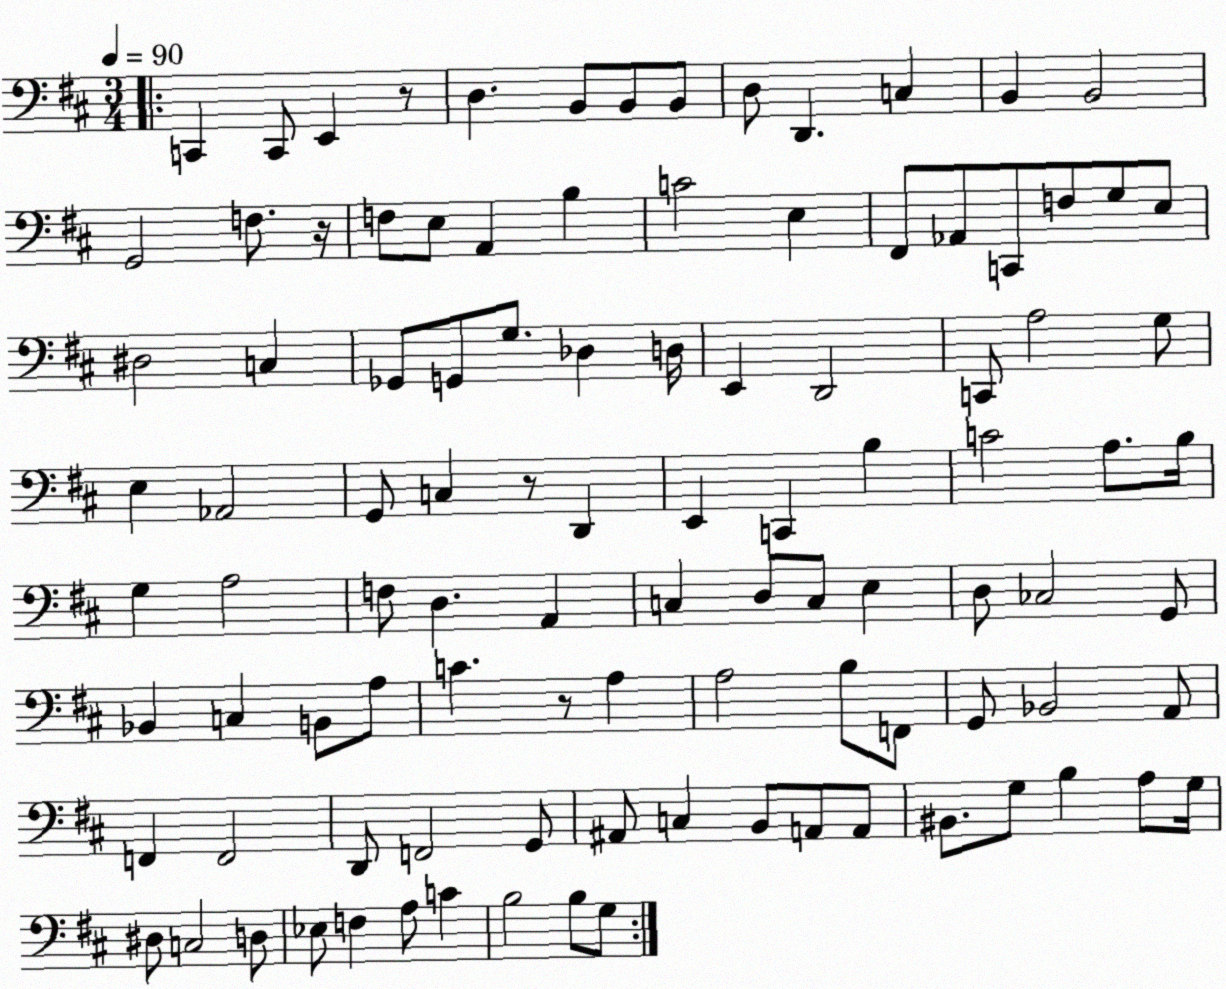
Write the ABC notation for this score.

X:1
T:
M:3/4
L:1/8
Q:1/4=90
K:D clef=bass
|: =C,,2 =C,, E,,2 z | D,3 B,, B,, B,, | D, D,,3 =C,2 | B,,2 B,,4 |
G,,4 =F,3/2 z/2 | =F, E, A,,2 B,2 | =C4 E,2 | F,, _A,, =C,, =F, G, E, |
^D,4 =C,2 | _G,, =G,, =G,3/2 _D,2 =D,/2 | E,,2 D,,4 | =C,, A,4 G, |
E,2 _A,,4 | G,, =C,2 z D,,2 | E,,2 =C,,2 B,2 | =C4 A,3/2 B,/2 |
G,2 A,4 | =F, D,3 A,,2 | =C,2 D, =C, E,2 | D, _C,4 G,, |
_B,,2 =C,2 =B,, A, | =C3 z A,2 | A,4 B, =F,, | G,, _B,,4 A,, |
=F,,2 =F,,4 | D,, =F,,4 G,, | ^A,, =C,2 B,, =A,, =A,, | ^B,,3/2 G, =B,2 A, G,/2 |
^D, =C,4 =D, | _E, =F,2 A, =C2 | B,4 B, G, :|